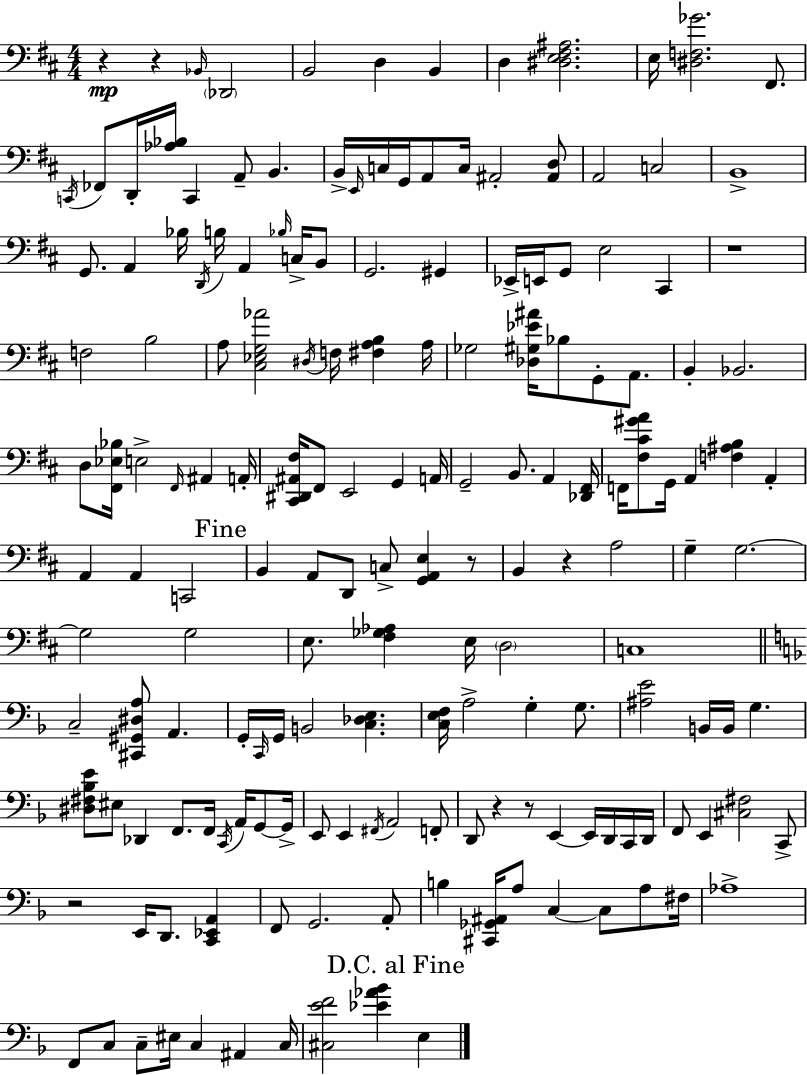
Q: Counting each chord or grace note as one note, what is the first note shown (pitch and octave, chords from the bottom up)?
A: Bb2